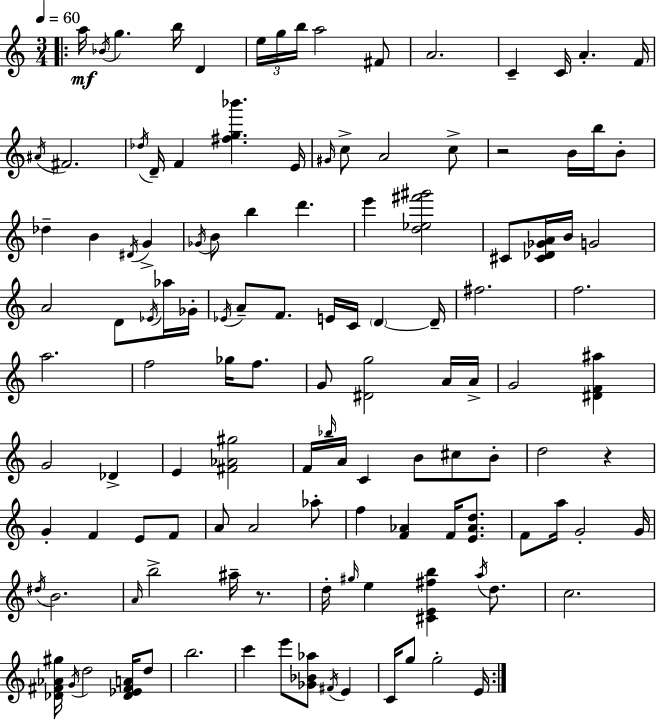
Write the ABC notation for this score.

X:1
T:
M:3/4
L:1/8
Q:1/4=60
K:C
|: !mf!a/2 {/_B/2} g3 =b/2 D2 | (3e/2 g/2 b/2 a4 ^F | A6 | !tenuto!C2 C/2 .A3 F/2 |
{/^A/2} ^F6 | {/_d/2} !tenuto!=D/2 F2 [^fg_b']3 E/2 | {^G/2} !accent!c A4 !accent!c | z4 B/2 b/2 .B |
!tenuto!_d2 B2 {/^D/2} !accent!G2 | {/_G/2} B b2 d'3 | e'2 [d_e^f'^g']4 | ^C [^C_D_GA]/2 B/2 =G4 |
A4 D {/_E/2} _a/2 ._G/2 | {/_E/2} !tenuto!A F3/2 =E/2 C/2 D2- !tenuto!D/2 | ^f6 | f6 |
a6 | f4 _g/2 f3/2 | G [^Dg]4 A/2 !accent!A/2 | G4 [^DF^a]2 |
G4 !accent!_D2 | E2 [^F_A^g]4 | F/2 {_b/2} A/2 C2 =B ^c .=B | d4 z2 |
.G2 F2 E F | A A4 ._a | f2 [F_A]2 F/2 [E_Ad]3/2 | F a/2 .G4 G/2 |
{/^d/2} B6 | {A/2} !accent!b4 !tenuto!^a/2 z3/2 | .d/2 {^g/2} e2 [^CE^fb]2 {/a/2} d3/2 | c6 |
[_D^F_A^g]/2 {/=G/2} =d4 [_D_E^F=A]/2 =d | b6 | c'2 e' [_G_B_a] {/^F/2} E2 | C/2 g .g4 E/2 :|